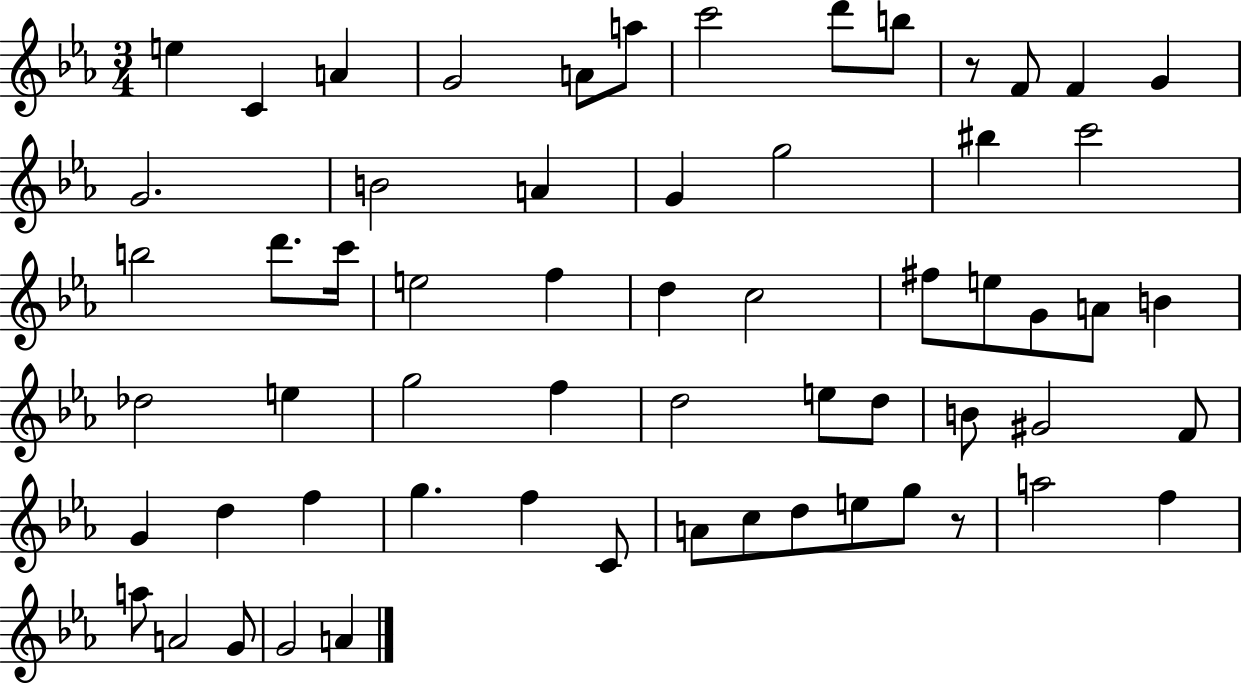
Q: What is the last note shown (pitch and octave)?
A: A4